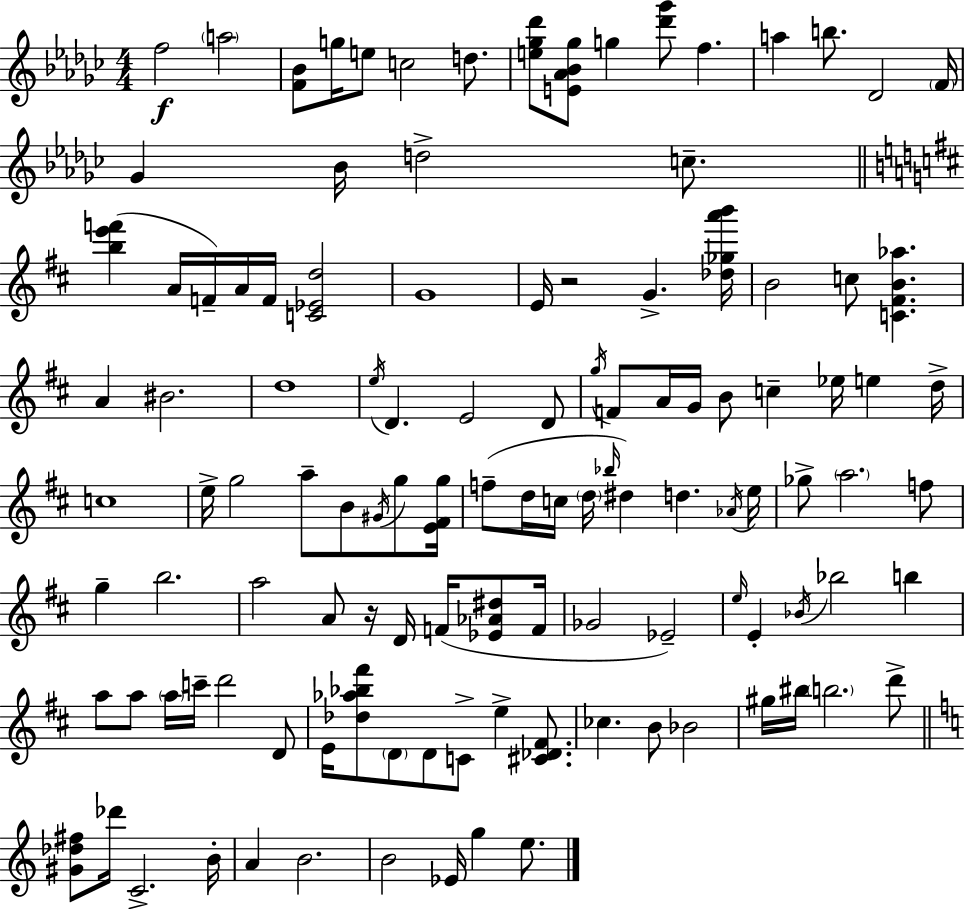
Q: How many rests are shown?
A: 2